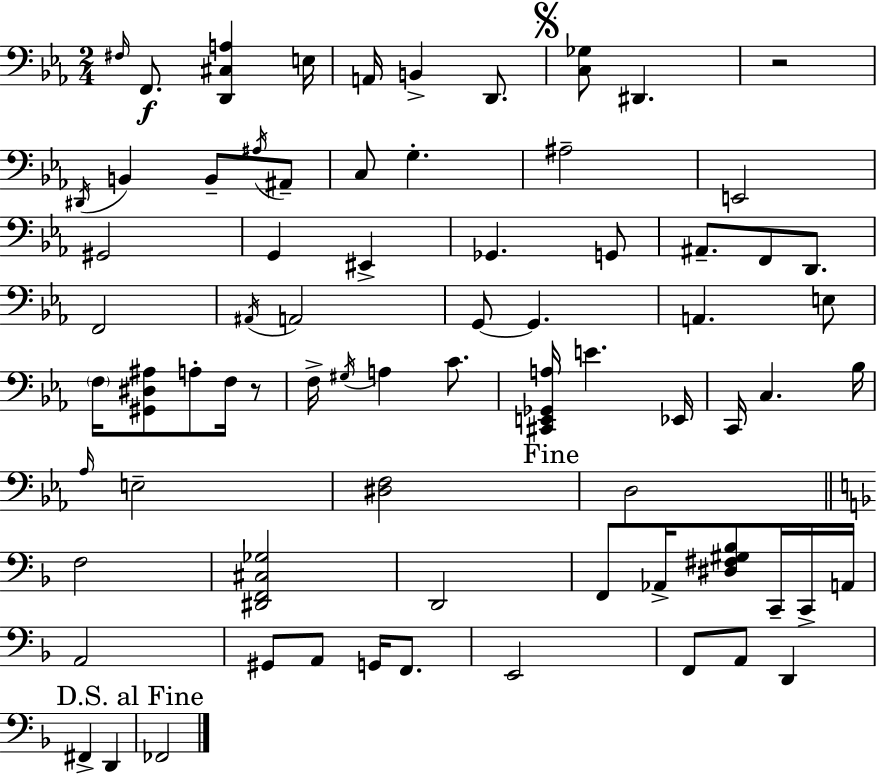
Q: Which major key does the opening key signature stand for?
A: Eb major